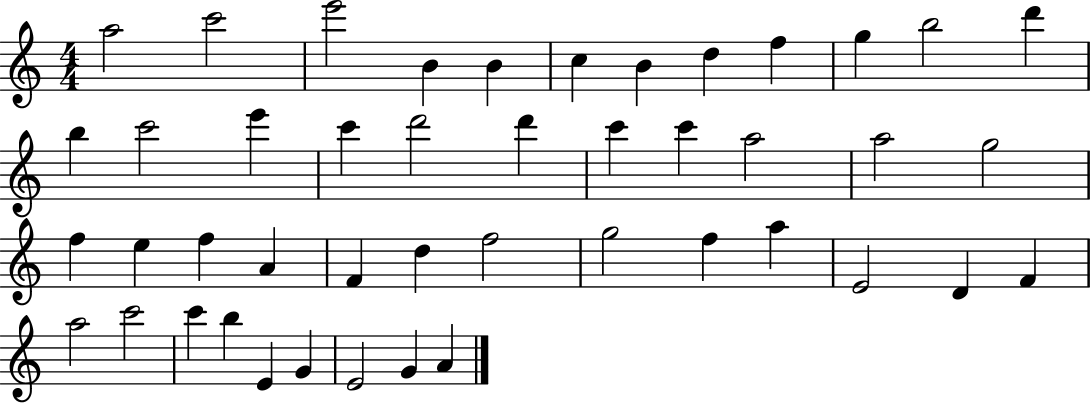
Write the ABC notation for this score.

X:1
T:
M:4/4
L:1/8
K:C
a4 c'4 | e'4 B2 B2 | c2 B2 d2 f2 | g2 b4 d'2 |
b2 c'4 e'2 | c'2 d'4 d'2 | c'2 c'2 a4 | a4 g4 |
f2 e2 f2 A2 | F2 d2 f4 | g4 f2 a2 | E4 D2 F2 |
a4 c'4 | c'2 b2 E2 G2 | E4 G2 A2 |]